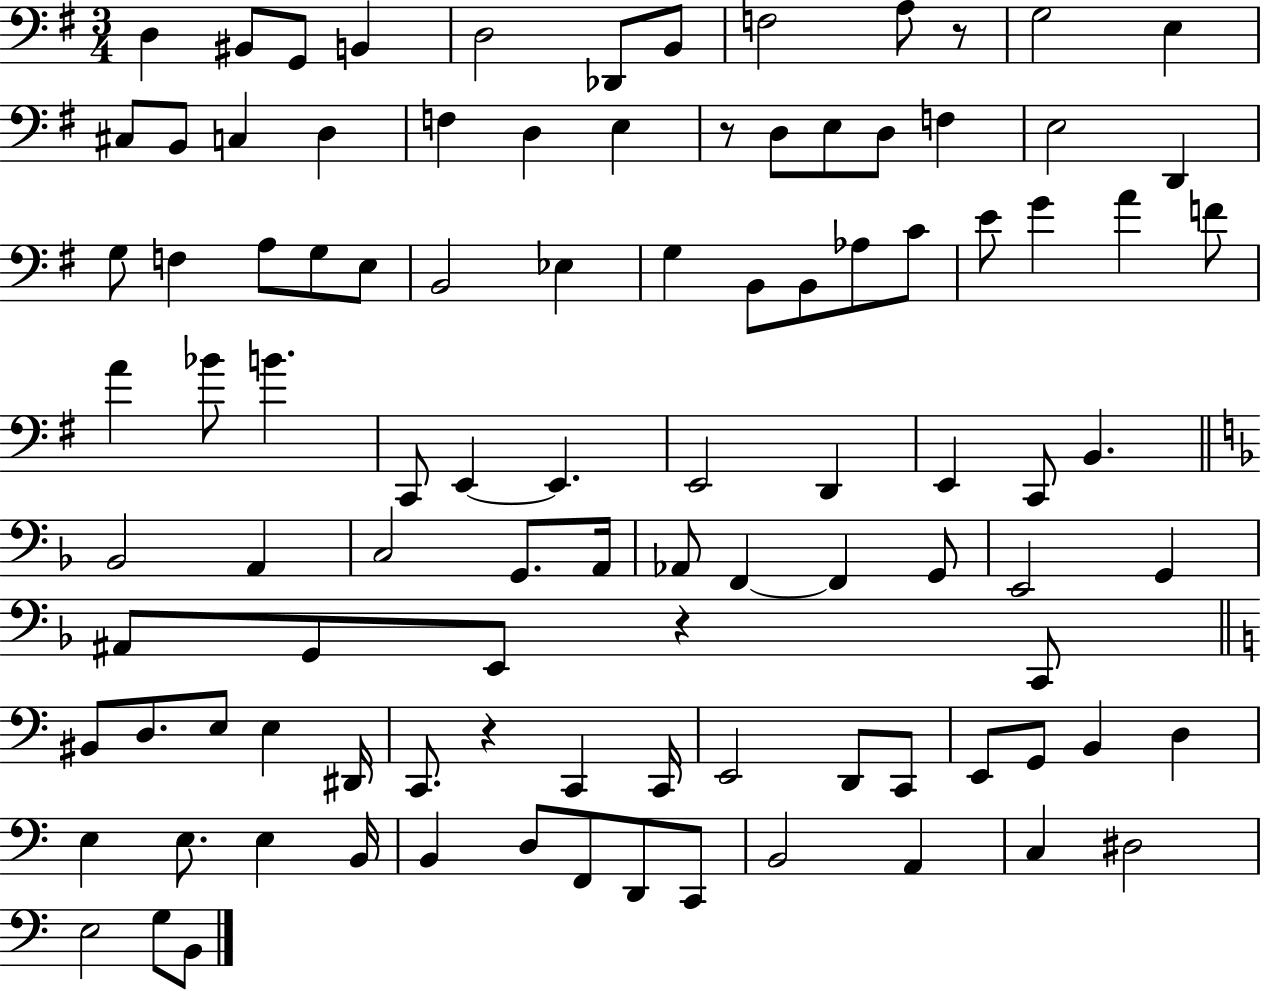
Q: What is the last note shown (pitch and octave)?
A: B2